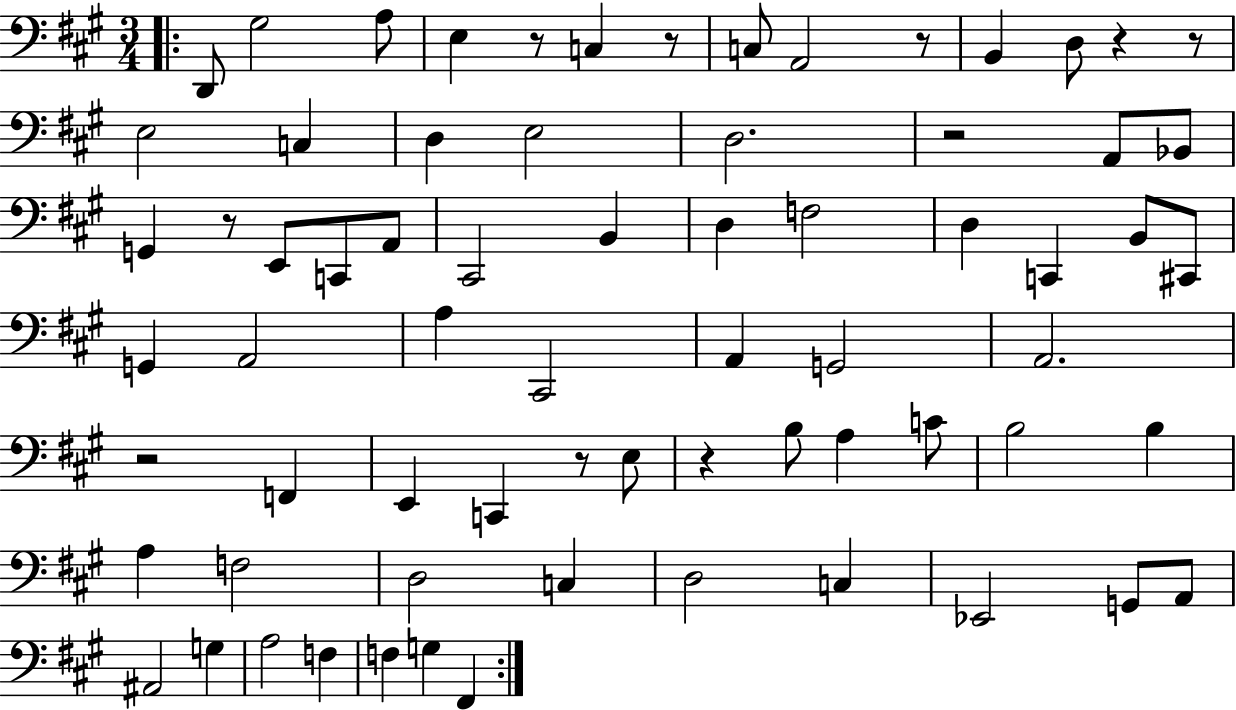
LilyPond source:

{
  \clef bass
  \numericTimeSignature
  \time 3/4
  \key a \major
  \repeat volta 2 { \bar ".|:" d,8 gis2 a8 | e4 r8 c4 r8 | c8 a,2 r8 | b,4 d8 r4 r8 | \break e2 c4 | d4 e2 | d2. | r2 a,8 bes,8 | \break g,4 r8 e,8 c,8 a,8 | cis,2 b,4 | d4 f2 | d4 c,4 b,8 cis,8 | \break g,4 a,2 | a4 cis,2 | a,4 g,2 | a,2. | \break r2 f,4 | e,4 c,4 r8 e8 | r4 b8 a4 c'8 | b2 b4 | \break a4 f2 | d2 c4 | d2 c4 | ees,2 g,8 a,8 | \break ais,2 g4 | a2 f4 | f4 g4 fis,4 | }
}